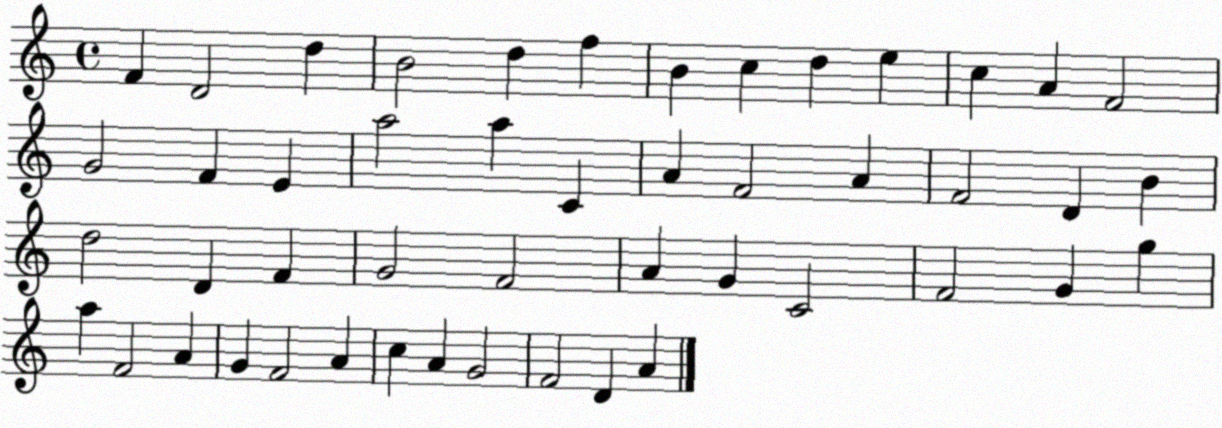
X:1
T:
M:C
L:1/8
K:C
F2 D4 d2 | B4 d2 f2 | B2 c2 d2 e2 | c2 A2 F4 |
G4 F2 E2 | a4 a2 C2 | A2 F4 A2 | F4 D2 B2 |
d4 D2 F2 | G4 F4 | A2 G2 C4 | F4 G2 g2 |
a2 F4 A2 | G2 F4 A2 | c2 A2 G4 | F4 D2 A2 |]